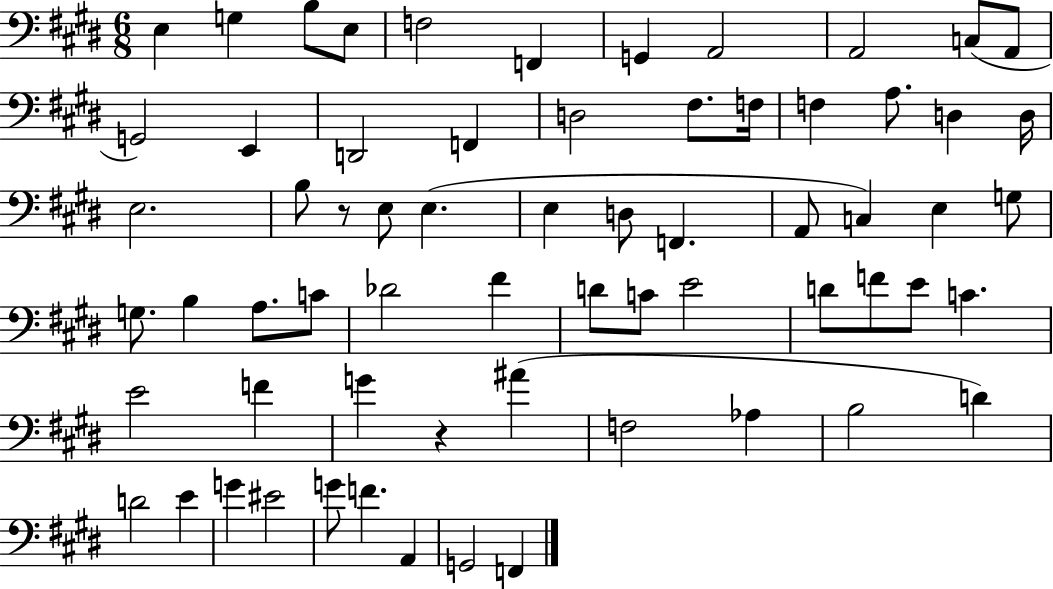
{
  \clef bass
  \numericTimeSignature
  \time 6/8
  \key e \major
  e4 g4 b8 e8 | f2 f,4 | g,4 a,2 | a,2 c8( a,8 | \break g,2) e,4 | d,2 f,4 | d2 fis8. f16 | f4 a8. d4 d16 | \break e2. | b8 r8 e8 e4.( | e4 d8 f,4. | a,8 c4) e4 g8 | \break g8. b4 a8. c'8 | des'2 fis'4 | d'8 c'8 e'2 | d'8 f'8 e'8 c'4. | \break e'2 f'4 | g'4 r4 ais'4( | f2 aes4 | b2 d'4) | \break d'2 e'4 | g'4 eis'2 | g'8 f'4. a,4 | g,2 f,4 | \break \bar "|."
}